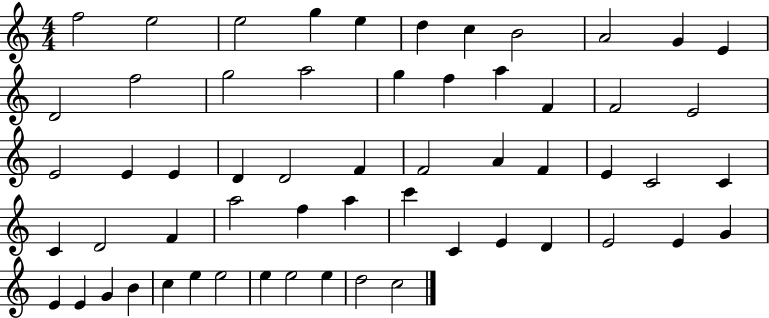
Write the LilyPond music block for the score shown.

{
  \clef treble
  \numericTimeSignature
  \time 4/4
  \key c \major
  f''2 e''2 | e''2 g''4 e''4 | d''4 c''4 b'2 | a'2 g'4 e'4 | \break d'2 f''2 | g''2 a''2 | g''4 f''4 a''4 f'4 | f'2 e'2 | \break e'2 e'4 e'4 | d'4 d'2 f'4 | f'2 a'4 f'4 | e'4 c'2 c'4 | \break c'4 d'2 f'4 | a''2 f''4 a''4 | c'''4 c'4 e'4 d'4 | e'2 e'4 g'4 | \break e'4 e'4 g'4 b'4 | c''4 e''4 e''2 | e''4 e''2 e''4 | d''2 c''2 | \break \bar "|."
}